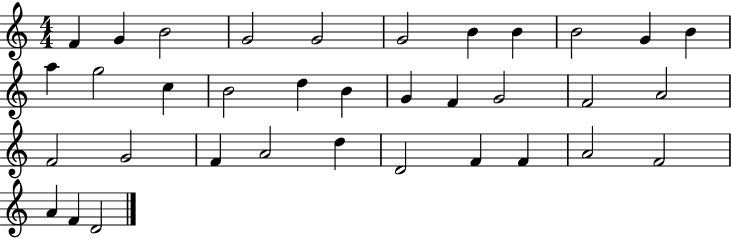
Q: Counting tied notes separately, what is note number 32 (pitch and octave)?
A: F4